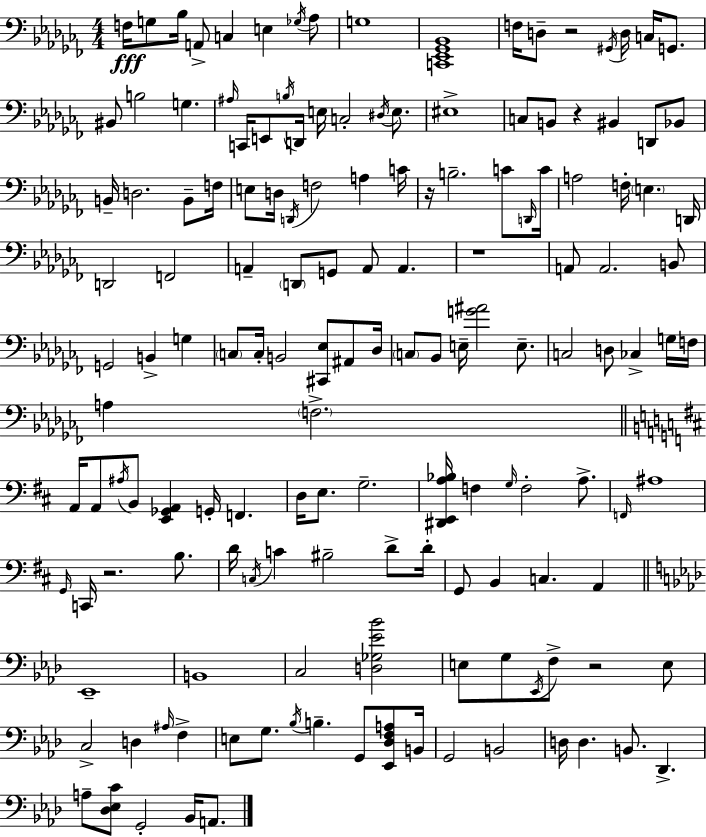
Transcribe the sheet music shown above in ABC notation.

X:1
T:
M:4/4
L:1/8
K:Abm clef=bass
!fff!=F,/2 =G, B,/2 !accent!=A,, =C,2 =E,2 {/_G,/2} _A, | =G,8 | [=C,,E,,G,,B,,]8 | =F,/2 !tenuto!=D, z4 {/^G,,/2} =D,/2 =C,/2 =G,,3/2 |
^B,, =B,4 =G,3 | {^A,/2} =C,,/2 =E,, {/=B,/2} =D,,/2 =E,/2 .=C,4 {/^D,/2} =E,3/2 | !accent!^E,8 | =C, =B,, z2 ^B,,2 =D,, _B,, |
!tenuto!=B,,/2 =D,6 !tenuto!=B,, =F,/2 | =E, =D,/2 {/=D,,/2} =F,4 =A,2 =C/2 | z/2 !tenuto!=B,6 =C {=D,,/2} =C/2 | =A,4 .=F,/2 =E,3 =D,,/2 |
=D,,4 =F,,4 | !tenuto!=A,,2 =D,, =G,, =A,, =A,,3 | z8 | =A,, =A,,6 =B,, |
=G,,4 !accent!=B,,2 =G,2 | =C, .=C,/2 =B,,4 [^C,,E,] ^A,, D,/2 | =C, B,, !tenuto!=E,/2 [=G^A]4 !tenuto!=E,3/2 | =C,4 =D, !accent!_C,2 =G,/2 =F,/2 |
=A,2 !accent!=F,6 ||
K:D clef=bass
A,,/2 A,, {/^A,/2} B,, [E,,_G,,=A,,]2 .=G,,/2 =F,,3 | D,/2 E,3/2 !tenuto!G,6 | [^D,,E,,A,_B,]/2 =F,2 {G,/2} .=F,4 !accent!A,3/2 | {=F,,/2} ^A,8 |
{G,,/2} =C,,/2 z6 B,3/2 | D/2 {/=C,/2} =C2 !tenuto!^B,4 !accent!D .D/2 | G,, B,,2 =C,3 A,,2 ||
K:Ab clef=bass
!tenuto!E,,8 | =B,,8 | C,4 [=D,_G,EB]4 | =E, G, {/_E,,/2} !accent!F, z4 =E, |
!accent!C,4 =D,2 {^A,/2} !accent!F,2 | =E, G,3/2 {/B,/2} !tenuto!=B,3 G,, [_E,,D,F,=A,] =B,,/2 | G,,4 =B,,4 | =D,/2 =D,3 =B,,3/2 !accent!_D,,3 |
!tenuto!=A, [D,E,C] .G,,4 B,,/2 =A,,3/2 |]